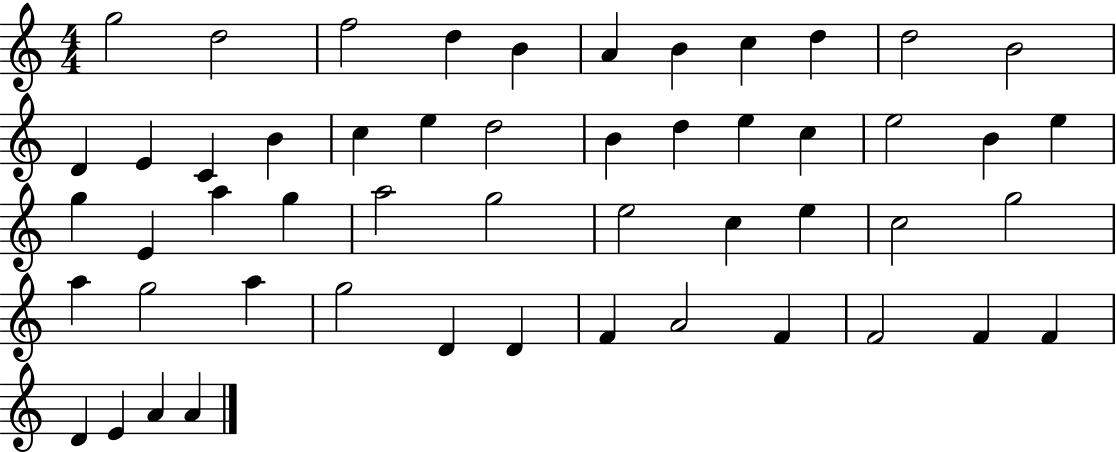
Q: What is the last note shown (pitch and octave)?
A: A4